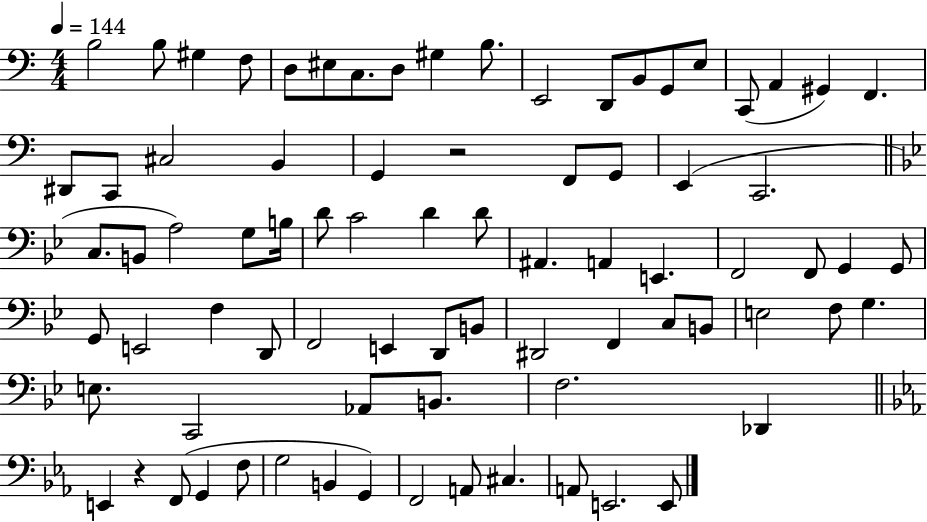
X:1
T:
M:4/4
L:1/8
Q:1/4=144
K:C clef=bass
B,4 B, ^G,2 F, | D, ^E, C,3/2 D, ^G,2 B,3/2 | E,,4 D,, B,, G,, E, | (C,, A,,2 ^G,,2) F,,3 |
^D,, C,, ^C,4 B,,2 | G,,2 z4 F,, G,, | (E,,2 C,,6 ||
K:Bb clef=bass
C,3/2 =B,, A,4) G, =B,/2 | D C4 D2 D | ^A,,3 =A,,2 =E,,3 | F,,4 F,, G,,2 G,, |
G,, =E,,4 F,2 D,, | F,,4 =E,,2 D,, =B,, | ^D,,4 F,,2 C, =B,, | =E,4 F, G,3 |
=E,3/2 C,,4 _A,, =B,,3/2 | F,6 _D,,2 ||
K:Eb clef=bass
=E,,2 z2 (F,, G,,2 F, | G,4 =B,,2 G,,2) | F,,4 =A,, ^C,3 | =A,, =E,,6 =E,, |]